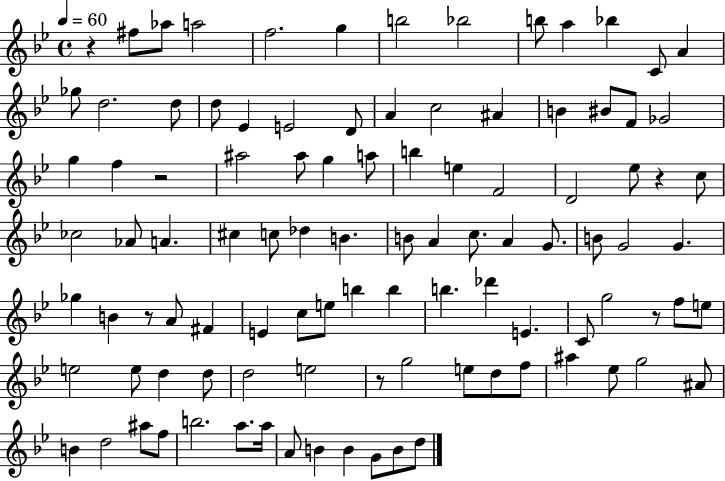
{
  \clef treble
  \time 4/4
  \defaultTimeSignature
  \key bes \major
  \tempo 4 = 60
  r4 fis''8 aes''8 a''2 | f''2. g''4 | b''2 bes''2 | b''8 a''4 bes''4 c'8 a'4 | \break ges''8 d''2. d''8 | d''8 ees'4 e'2 d'8 | a'4 c''2 ais'4 | b'4 bis'8 f'8 ges'2 | \break g''4 f''4 r2 | ais''2 ais''8 g''4 a''8 | b''4 e''4 f'2 | d'2 ees''8 r4 c''8 | \break ces''2 aes'8 a'4. | cis''4 c''8 des''4 b'4. | b'8 a'4 c''8. a'4 g'8. | b'8 g'2 g'4. | \break ges''4 b'4 r8 a'8 fis'4 | e'4 c''8 e''8 b''4 b''4 | b''4. des'''4 e'4. | c'8 g''2 r8 f''8 e''8 | \break e''2 e''8 d''4 d''8 | d''2 e''2 | r8 g''2 e''8 d''8 f''8 | ais''4 ees''8 g''2 ais'8 | \break b'4 d''2 ais''8 f''8 | b''2. a''8. a''16 | a'8 b'4 b'4 g'8 b'8 d''8 | \bar "|."
}